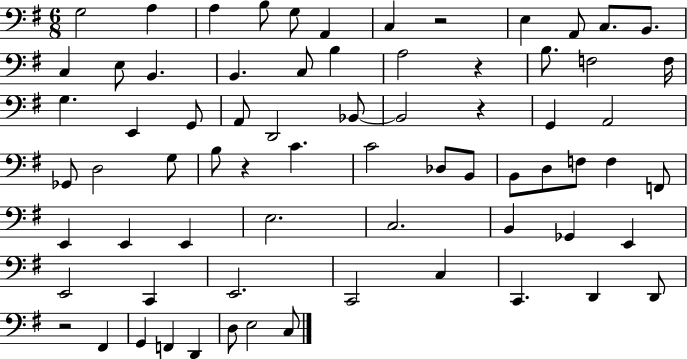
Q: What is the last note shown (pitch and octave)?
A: C3